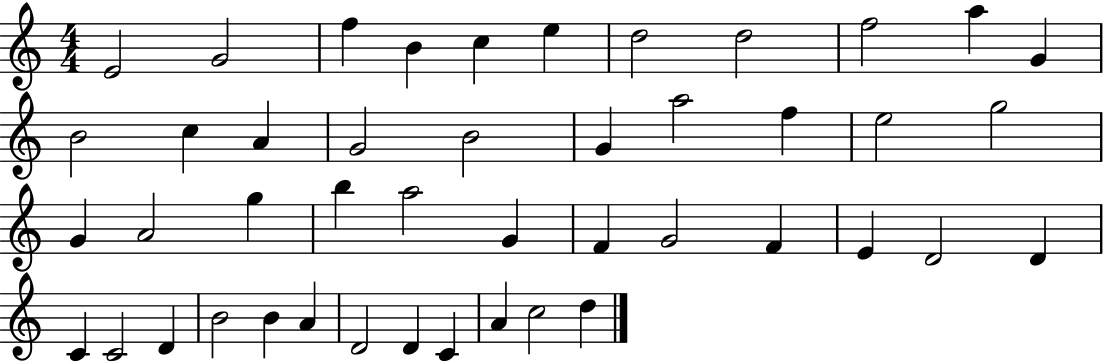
E4/h G4/h F5/q B4/q C5/q E5/q D5/h D5/h F5/h A5/q G4/q B4/h C5/q A4/q G4/h B4/h G4/q A5/h F5/q E5/h G5/h G4/q A4/h G5/q B5/q A5/h G4/q F4/q G4/h F4/q E4/q D4/h D4/q C4/q C4/h D4/q B4/h B4/q A4/q D4/h D4/q C4/q A4/q C5/h D5/q